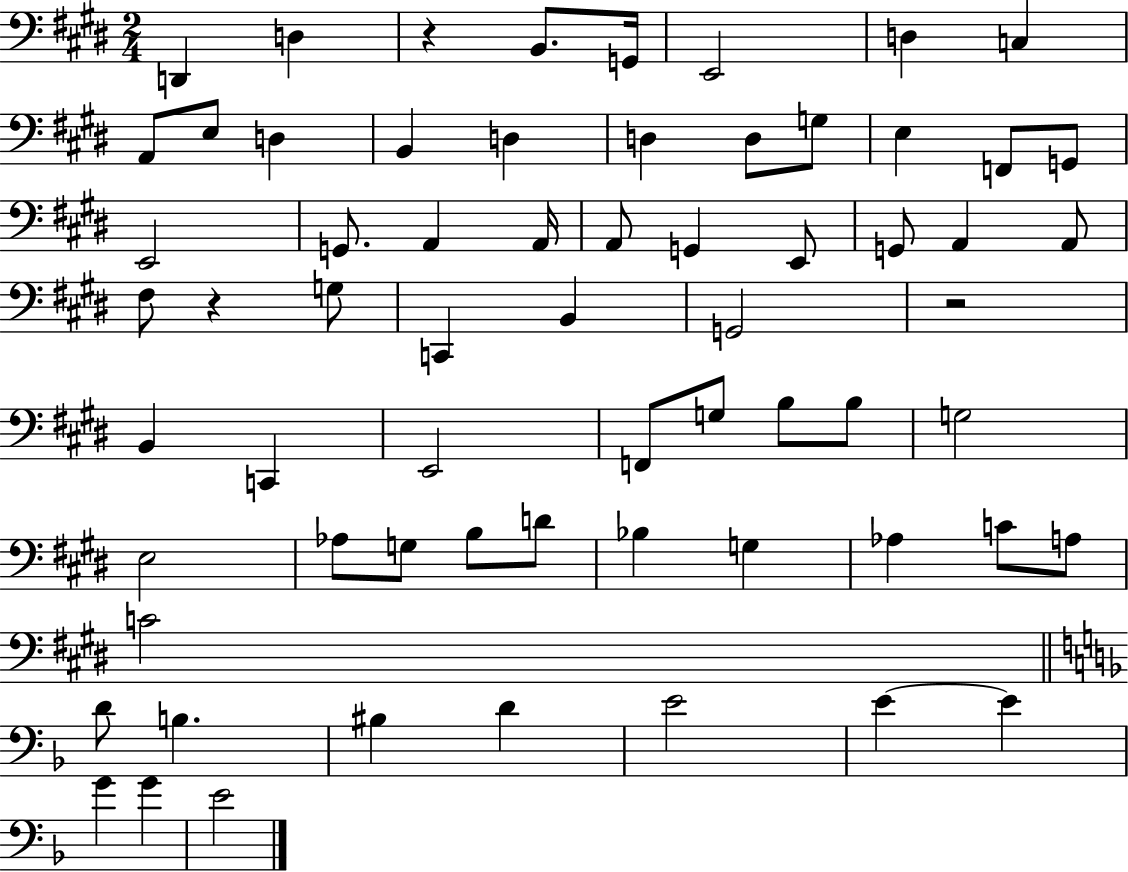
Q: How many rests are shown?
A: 3